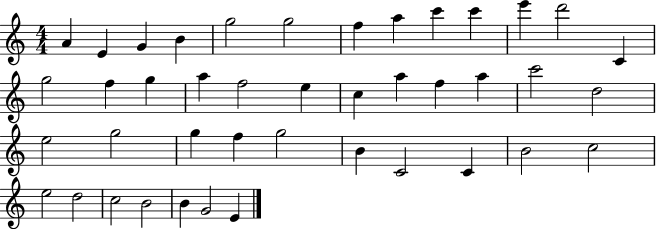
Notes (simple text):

A4/q E4/q G4/q B4/q G5/h G5/h F5/q A5/q C6/q C6/q E6/q D6/h C4/q G5/h F5/q G5/q A5/q F5/h E5/q C5/q A5/q F5/q A5/q C6/h D5/h E5/h G5/h G5/q F5/q G5/h B4/q C4/h C4/q B4/h C5/h E5/h D5/h C5/h B4/h B4/q G4/h E4/q